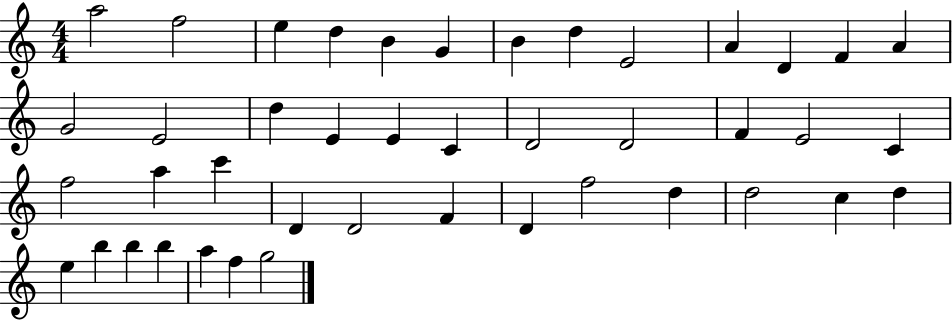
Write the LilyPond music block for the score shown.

{
  \clef treble
  \numericTimeSignature
  \time 4/4
  \key c \major
  a''2 f''2 | e''4 d''4 b'4 g'4 | b'4 d''4 e'2 | a'4 d'4 f'4 a'4 | \break g'2 e'2 | d''4 e'4 e'4 c'4 | d'2 d'2 | f'4 e'2 c'4 | \break f''2 a''4 c'''4 | d'4 d'2 f'4 | d'4 f''2 d''4 | d''2 c''4 d''4 | \break e''4 b''4 b''4 b''4 | a''4 f''4 g''2 | \bar "|."
}